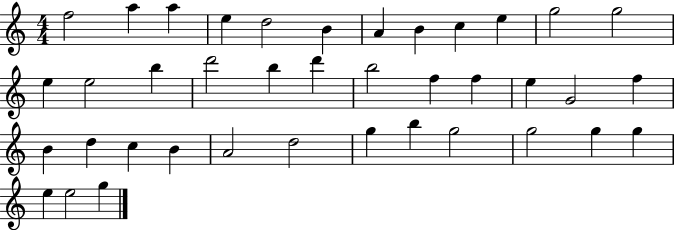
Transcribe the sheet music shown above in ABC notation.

X:1
T:
M:4/4
L:1/8
K:C
f4 a2 a2 | e2 d4 B2 | A2 B2 c2 e2 | g4 g4 |
e2 e4 b2 | d'4 b2 d'2 | b4 f2 f2 | e2 G4 f2 |
B2 d2 c2 B2 | A4 d4 | g2 b2 g4 | g4 g2 g2 |
e2 e4 g2 |]